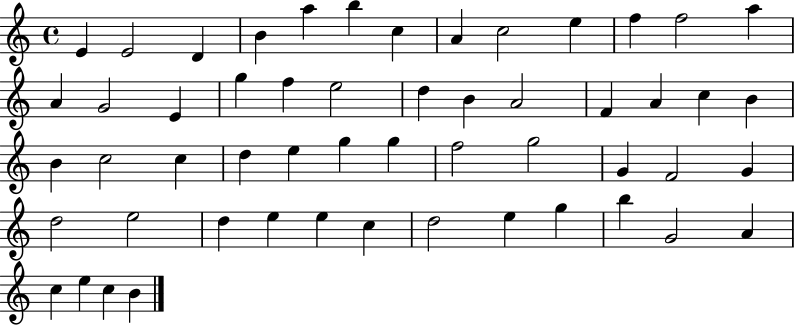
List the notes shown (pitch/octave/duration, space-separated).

E4/q E4/h D4/q B4/q A5/q B5/q C5/q A4/q C5/h E5/q F5/q F5/h A5/q A4/q G4/h E4/q G5/q F5/q E5/h D5/q B4/q A4/h F4/q A4/q C5/q B4/q B4/q C5/h C5/q D5/q E5/q G5/q G5/q F5/h G5/h G4/q F4/h G4/q D5/h E5/h D5/q E5/q E5/q C5/q D5/h E5/q G5/q B5/q G4/h A4/q C5/q E5/q C5/q B4/q